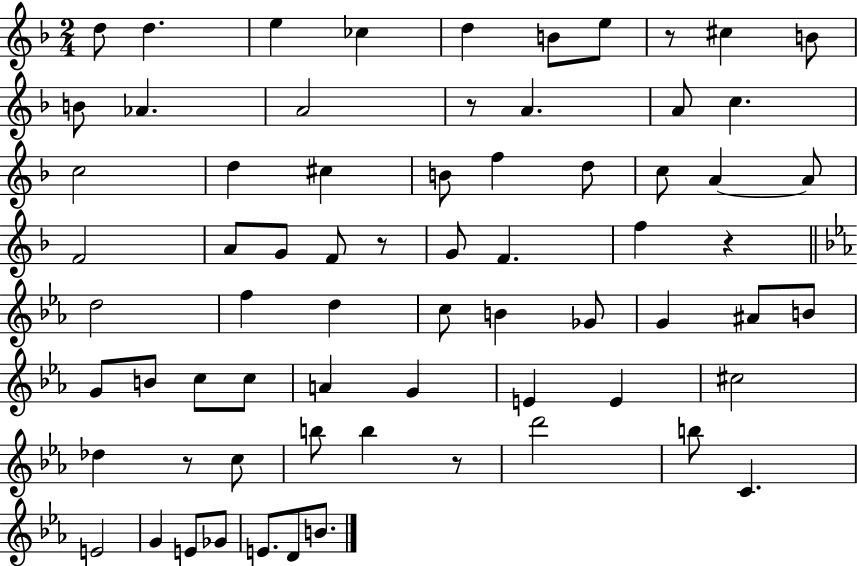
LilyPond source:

{
  \clef treble
  \numericTimeSignature
  \time 2/4
  \key f \major
  d''8 d''4. | e''4 ces''4 | d''4 b'8 e''8 | r8 cis''4 b'8 | \break b'8 aes'4. | a'2 | r8 a'4. | a'8 c''4. | \break c''2 | d''4 cis''4 | b'8 f''4 d''8 | c''8 a'4~ a'8 | \break f'2 | a'8 g'8 f'8 r8 | g'8 f'4. | f''4 r4 | \break \bar "||" \break \key ees \major d''2 | f''4 d''4 | c''8 b'4 ges'8 | g'4 ais'8 b'8 | \break g'8 b'8 c''8 c''8 | a'4 g'4 | e'4 e'4 | cis''2 | \break des''4 r8 c''8 | b''8 b''4 r8 | d'''2 | b''8 c'4. | \break e'2 | g'4 e'8 ges'8 | e'8. d'8 b'8. | \bar "|."
}